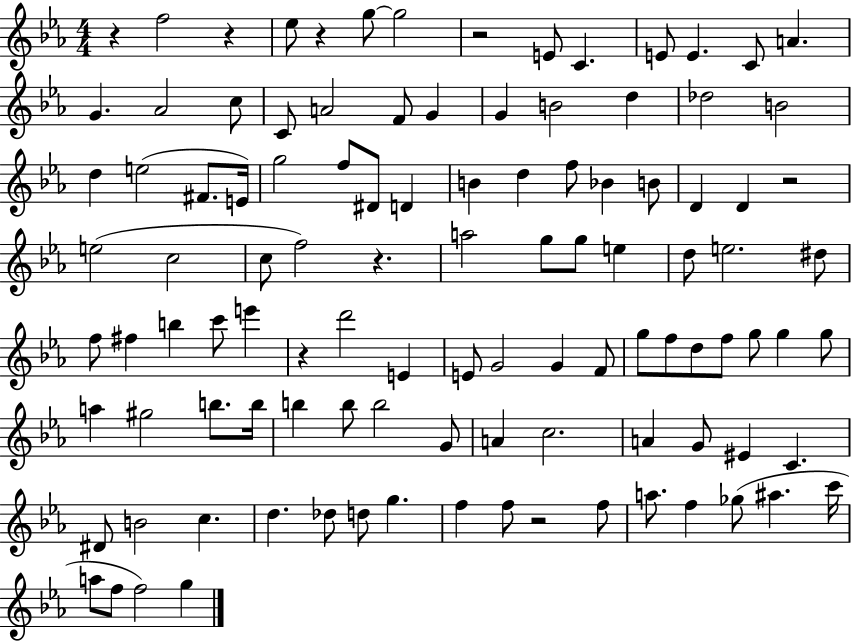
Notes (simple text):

R/q F5/h R/q Eb5/e R/q G5/e G5/h R/h E4/e C4/q. E4/e E4/q. C4/e A4/q. G4/q. Ab4/h C5/e C4/e A4/h F4/e G4/q G4/q B4/h D5/q Db5/h B4/h D5/q E5/h F#4/e. E4/s G5/h F5/e D#4/e D4/q B4/q D5/q F5/e Bb4/q B4/e D4/q D4/q R/h E5/h C5/h C5/e F5/h R/q. A5/h G5/e G5/e E5/q D5/e E5/h. D#5/e F5/e F#5/q B5/q C6/e E6/q R/q D6/h E4/q E4/e G4/h G4/q F4/e G5/e F5/e D5/e F5/e G5/e G5/q G5/e A5/q G#5/h B5/e. B5/s B5/q B5/e B5/h G4/e A4/q C5/h. A4/q G4/e E#4/q C4/q. D#4/e B4/h C5/q. D5/q. Db5/e D5/e G5/q. F5/q F5/e R/h F5/e A5/e. F5/q Gb5/e A#5/q. C6/s A5/e F5/e F5/h G5/q